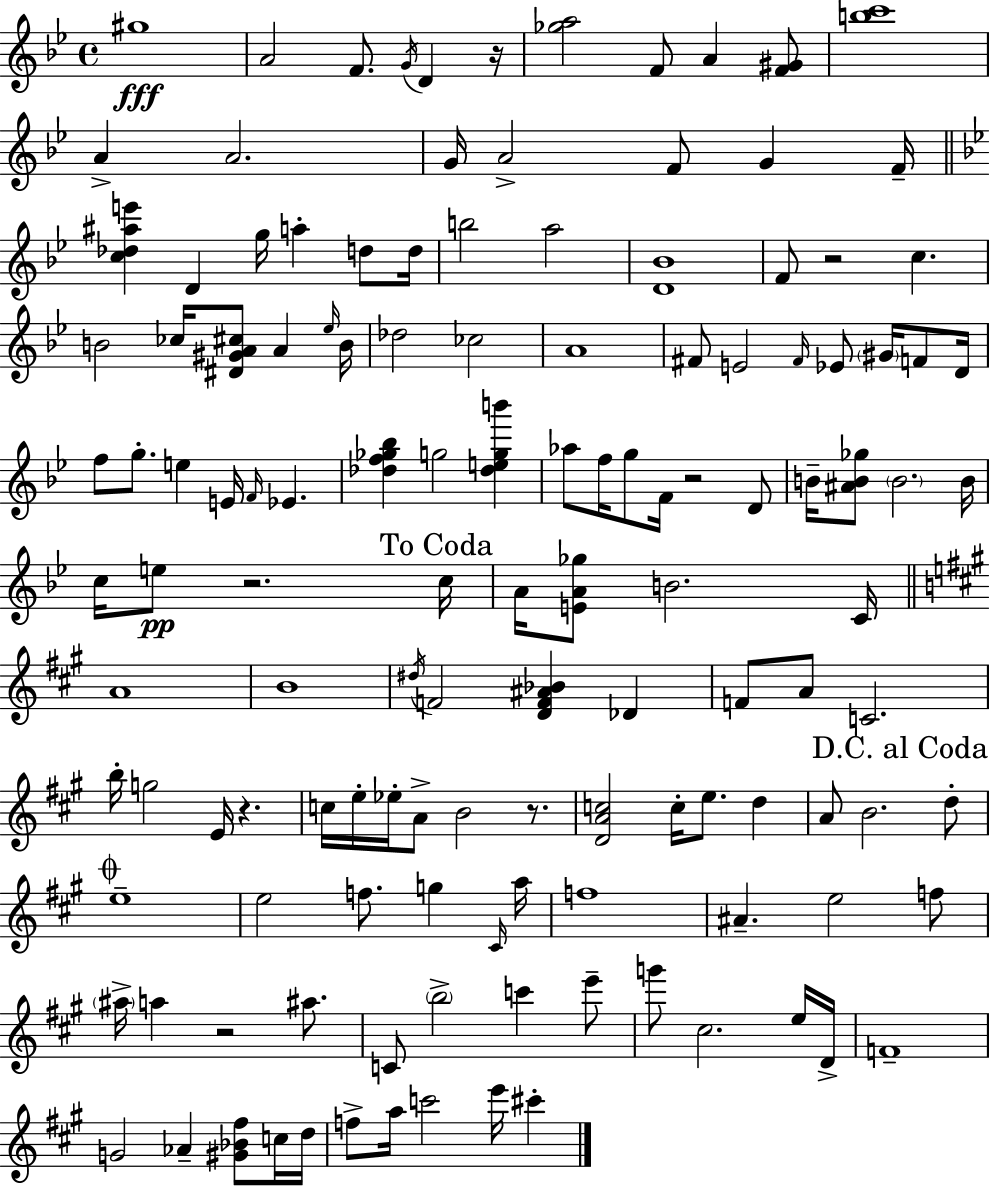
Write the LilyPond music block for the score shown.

{
  \clef treble
  \time 4/4
  \defaultTimeSignature
  \key bes \major
  gis''1\fff | a'2 f'8. \acciaccatura { g'16 } d'4 r16 | <ges'' a''>2 f'8 a'4 <f' gis'>8 | <b'' c'''>1 | \break a'4-> a'2. | g'16 a'2-> f'8 g'4 f'16-- | \bar "||" \break \key g \minor <c'' des'' ais'' e'''>4 d'4 g''16 a''4-. d''8 d''16 | b''2 a''2 | <d' bes'>1 | f'8 r2 c''4. | \break b'2 ces''16 <dis' gis' a' cis''>8 a'4 \grace { ees''16 } b'16 | des''2 ces''2 | a'1 | fis'8 e'2 \grace { fis'16 } ees'8 \parenthesize gis'16 f'8 d'16 | \break f''8 g''8.-. e''4 e'16 \grace { f'16 } ees'4. | <des'' f'' ges'' bes''>4 g''2 <des'' e'' g'' b'''>4 | aes''8 f''16 g''8 f'16 r2 d'8 | b'16-- <ais' b' ges''>8 \parenthesize b'2. b'16 | \break c''16 e''8\pp r2. c''16 | \once \override Score.RehearsalMark.break-visibility = #begin-of-line-invisible \once \override Score.RehearsalMark.self-alignment-X = #RIGHT \mark "To Coda" a'16 <e' a' ges''>8 b'2. c'16 | \bar "||" \break \key a \major a'1 | b'1 | \acciaccatura { dis''16 } f'2 <d' f' ais' bes'>4 des'4 | f'8 a'8 c'2. | \break b''16-. g''2 e'16 r4. | c''16 e''16-. ees''16-. a'8-> b'2 r8. | <d' a' c''>2 c''16-. e''8. d''4 | a'8 b'2. d''8-. | \break \once \override Score.RehearsalMark.break-visibility = #begin-of-line-invisible \once \override Score.RehearsalMark.self-alignment-X = #RIGHT \mark "D.C. al Coda" <>^\markup { \musicglyph "scripts.coda" } e''1-- | e''2 f''8. g''4 \grace { cis'16 } a''16 | f''1 | ais'4.-- e''2 f''8 | \break \parenthesize ais''16-> a''4 r2 ais''8. | c'8 \parenthesize b''2-> c'''4 e'''8-- | g'''8 cis''2. e''16 d'16-> | f'1-- | \break g'2 aes'4-- <gis' bes' fis''>8 c''16 d''16 | f''8-> a''16 c'''2 e'''16 cis'''4-. | \bar "|."
}